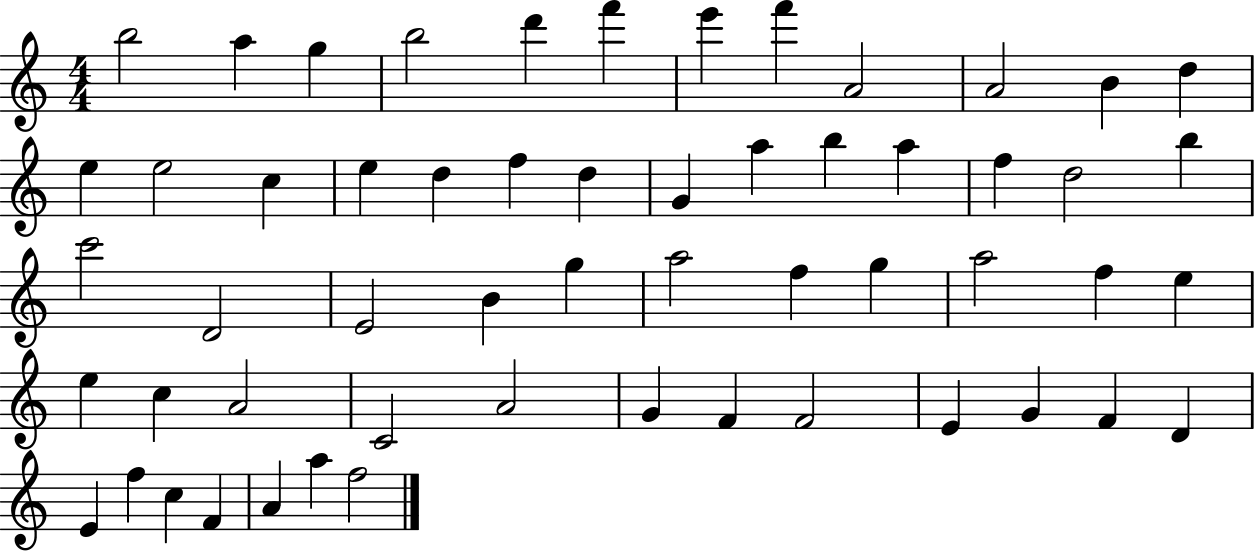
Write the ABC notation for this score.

X:1
T:
M:4/4
L:1/8
K:C
b4 a2 g2 | b4 d'2 f'2 | e'2 f'2 A4 | A4 B2 d2 |
e2 e4 c2 | e2 d2 f2 d2 | G2 a2 b2 a2 | f2 d4 b2 |
c'4 D4 | E4 B2 g2 | a4 f2 g2 | a4 f2 e2 |
e2 c2 A4 | C4 A4 | G2 F2 F4 | E2 G2 F2 D2 |
E2 f2 c2 F2 | A2 a2 f4 |]